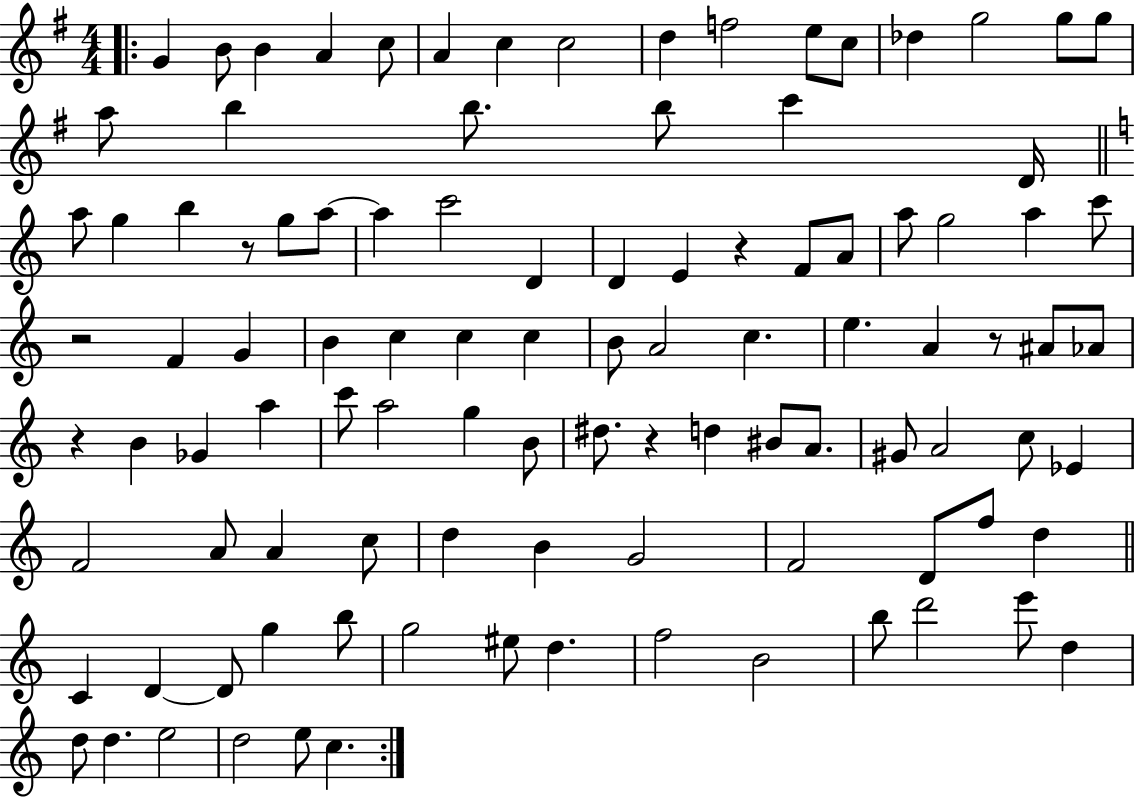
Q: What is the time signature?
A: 4/4